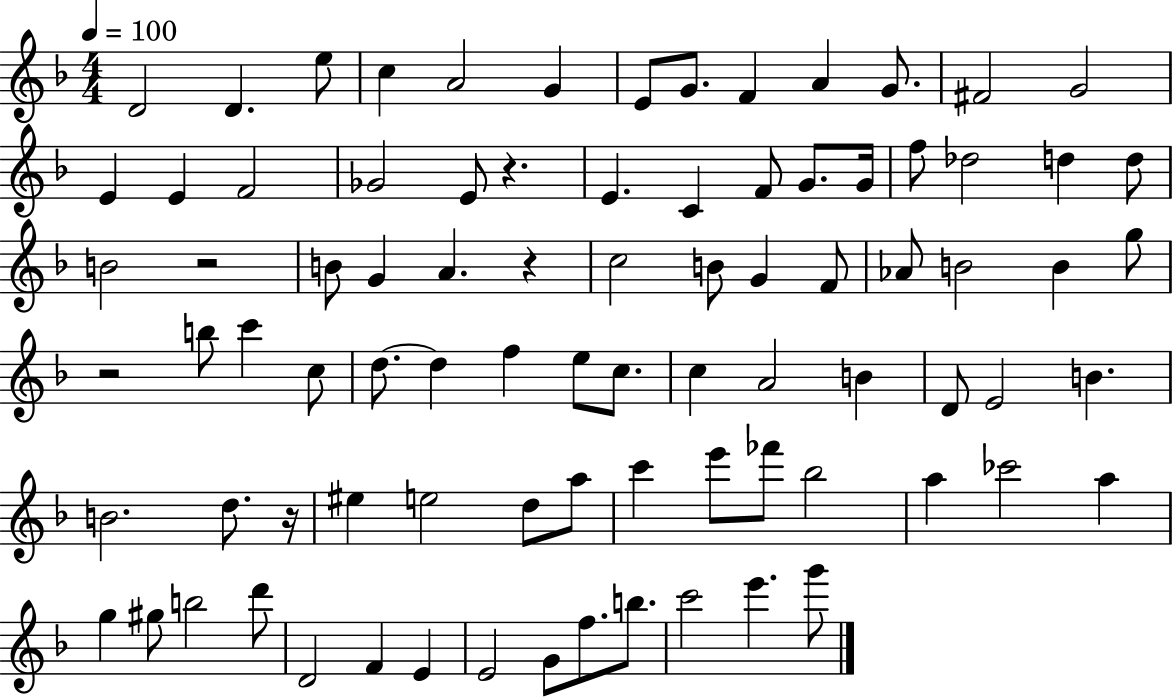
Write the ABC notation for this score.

X:1
T:
M:4/4
L:1/8
Q:1/4=100
K:F
D4 D3 e | c2 A4 G2 | E G3/2 F2 A2 G3/2 | ^F4 G4 |
E2 E2 F4 | _G4 E z3 | E3 C2 F G3/2 G/2 | f _d4 =d2 =d |
=B4 z4 | =B G2 A3 z2 | c4 =B G2 F | _A =B4 =B2 g |
z4 =b c'2 c | d3/2- d2 f2 e c3/2 | c2 A4 =B2 | D E4 =B3 |
=B6 d3/2 z/2 | ^e2 =e4 d a | c'2 e' _f' b4 | a2 _c'4 a2 |
g2 ^g =b4 d' | D4 F2 E2 | E4 G f3/2 =b3/2 | c'4 e'3 g' |]